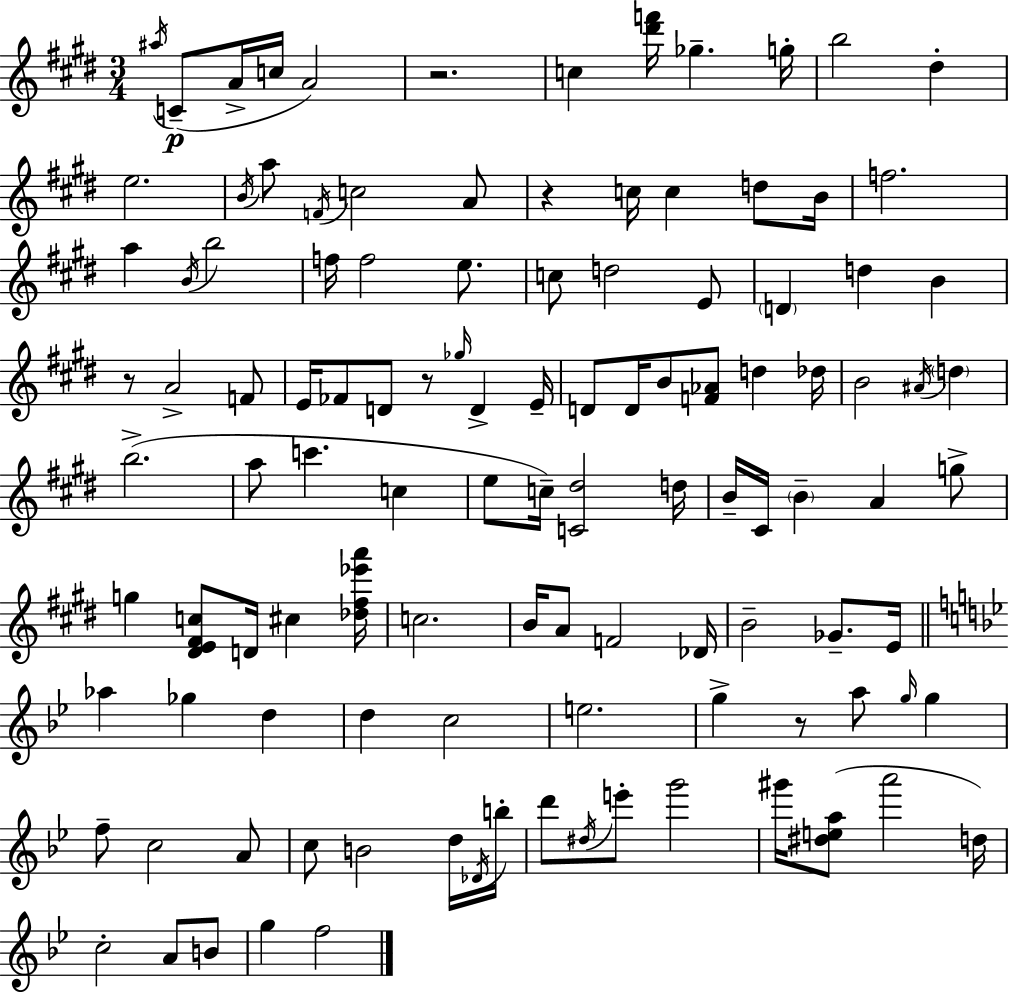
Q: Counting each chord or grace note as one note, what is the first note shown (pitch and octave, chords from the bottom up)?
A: A#5